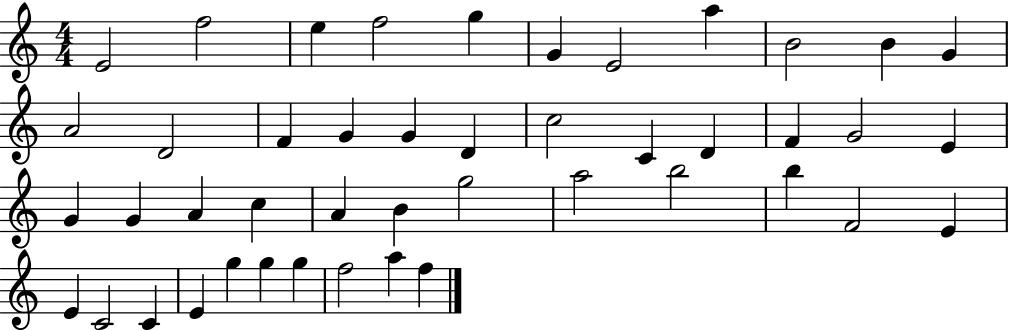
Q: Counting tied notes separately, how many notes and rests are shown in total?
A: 45